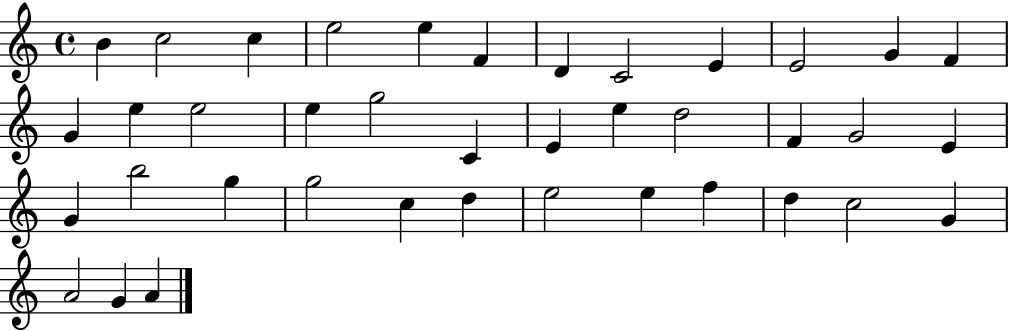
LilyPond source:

{
  \clef treble
  \time 4/4
  \defaultTimeSignature
  \key c \major
  b'4 c''2 c''4 | e''2 e''4 f'4 | d'4 c'2 e'4 | e'2 g'4 f'4 | \break g'4 e''4 e''2 | e''4 g''2 c'4 | e'4 e''4 d''2 | f'4 g'2 e'4 | \break g'4 b''2 g''4 | g''2 c''4 d''4 | e''2 e''4 f''4 | d''4 c''2 g'4 | \break a'2 g'4 a'4 | \bar "|."
}